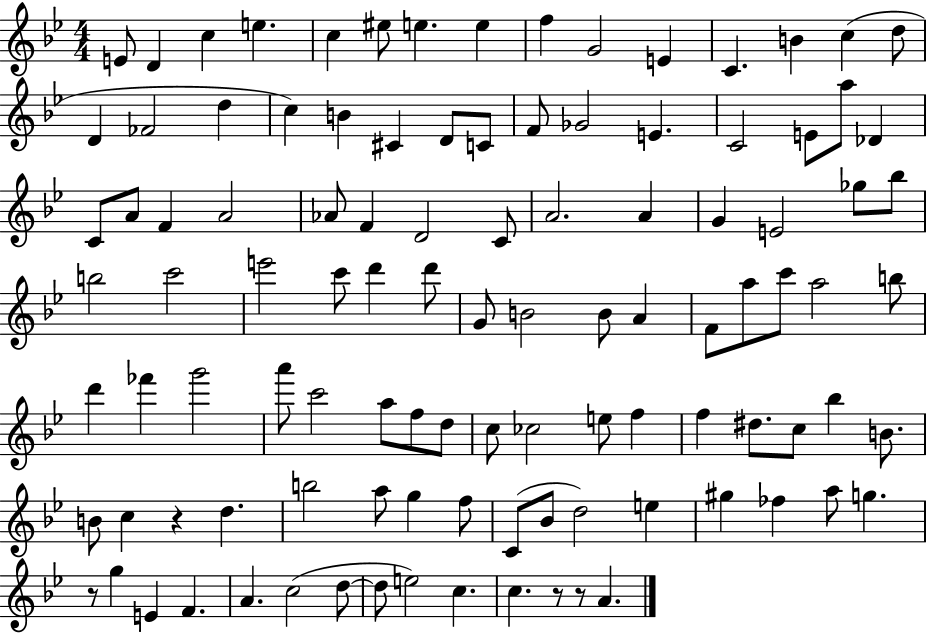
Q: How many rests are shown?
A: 4